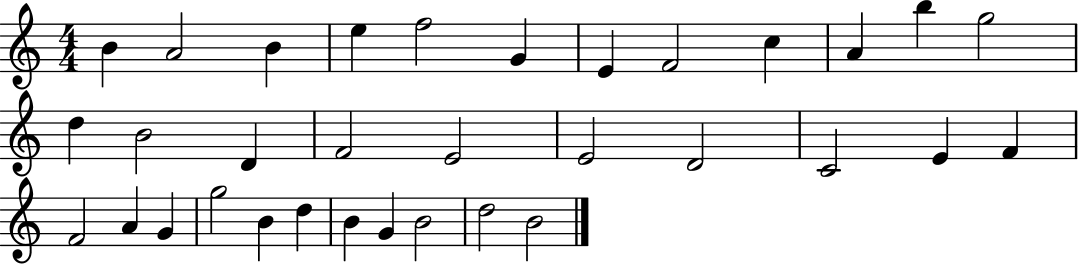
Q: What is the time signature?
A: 4/4